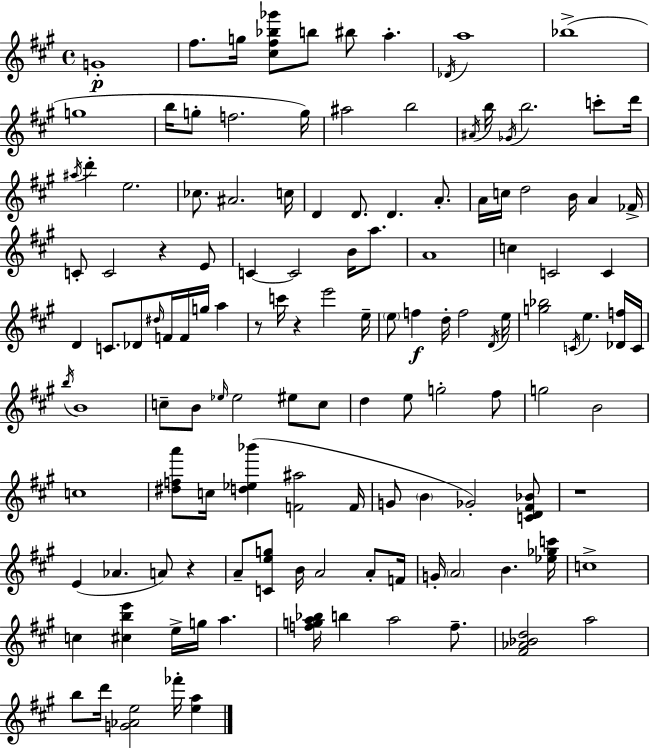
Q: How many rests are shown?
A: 5